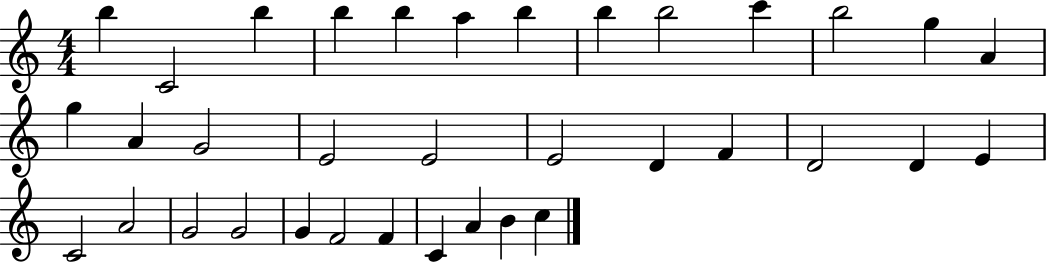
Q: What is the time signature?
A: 4/4